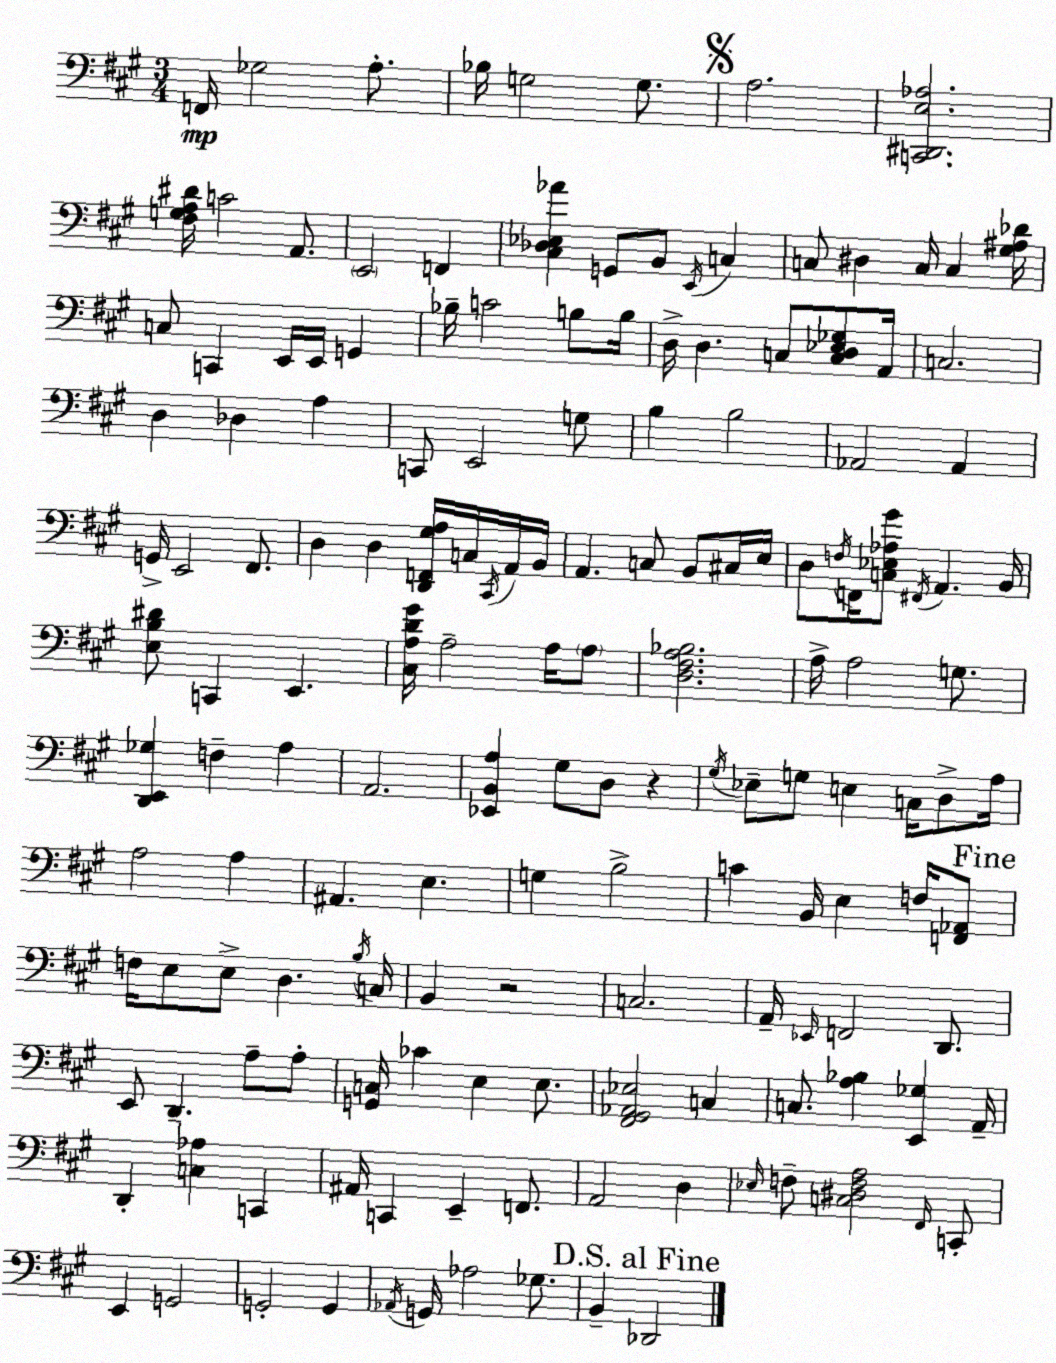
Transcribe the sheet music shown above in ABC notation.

X:1
T:
M:3/4
L:1/8
K:A clef=bass
!mp!=F,,/2 _G,4 .A,3/2 | _B,/2 =G,4 =G,3/2 !segno!| A,6 | [=C,,^D,,E,_A,]6 |
[F,=G,A,^D]/2 =C4 A,,3/2 | E,,4 =F,,2 | [C,_D,_E,_A]2 =G,, B,, {/=E,,/2} =C,2 | =C, ^D,2 =C,/2 =C,2 [G,^A,_D]/2 |
=C, =C,,2 E,,/2 E,,/2 =G,,2 | !tenuto!_B,/2 =C4 =B, =B,/2 | !accent!D,/2 D,3 =C, [=C,D,_E,_G,] A,,/2 | =C,6 |
D,2 _D,2 A,2 | =C,, E,,4 =G, | B,2 B,4 | _A,,4 _A,,2 |
!accent!=G,,/2 E,,4 F,,3/2 | D,2 D,2 [D,,=F,,G,A,]/2 =C,/2 {/^C,,/2} A,,/2 B,,/2 | A,,3 =C, B,, ^C,/2 E,/2 | D, {/=F,/2} =F,,/2 [=C,_E,_A,G] {/^F,,/2} =A,,3 B,,/2 |
[E,B,^D] =C,,2 E,,3 | [C,A,DG]/2 !tenuto!A,4 A,/2 A, | [D,F,A,_B,]6 | !accent!A,/2 A,4 =G,3/2 |
[D,,E,,_G,]2 !tenuto!=F,2 A,2 | A,,6 | [_E,,B,,A,]2 G, D, z2 | {/G,/2} !tenuto!_E, =G, =E,2 =C,/2 !accent!D, A,/2 |
A,4 A,2 | ^A,,3 E,3 | =G,2 !accent!B,4 | =C2 B,,/2 E,2 =F,/2 [=F,,_A,,] "^Fine"|
=F,/2 E, !accent!E, D,3 {/B,/2} =C,/2 | B,,2 z4 | =C,6 | !tenuto!A,,/2 {_E,,/2} =F,,4 D,,3/2 |
E,, !tenuto!D,,3 !tenuto!A, .A, | [=G,,=C,]/2 _C2 E,2 E,3/2 | [F,,G,,_A,,_E,]4 =C,2 | =C,3/2 [A,_B,]2 [E,,_G,]2 !tenuto!A,,/2 |
.D,,2 [=C,_A,]2 =C,,2 | ^A,,/2 =C,,2 !tenuto!E,,2 =F,,3/2 | A,,4 D,2 | {_E,/2} !tenuto!=F, [=C,^D,=F,A,]4 {^F,,/2} .=C,, |
E,,2 =G,,4 | .=G,,4 =G,,2 | {/_A,,/2} =G,,/2 _A,4 _G,3/2 | !tenuto!B,,2 _D,,4 "^D.S. al Fine"|]